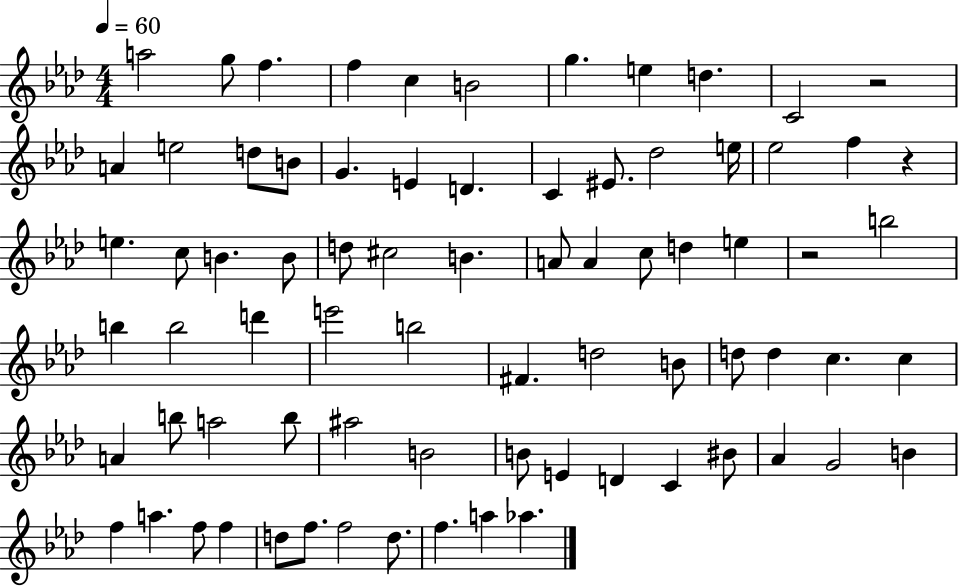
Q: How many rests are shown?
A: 3